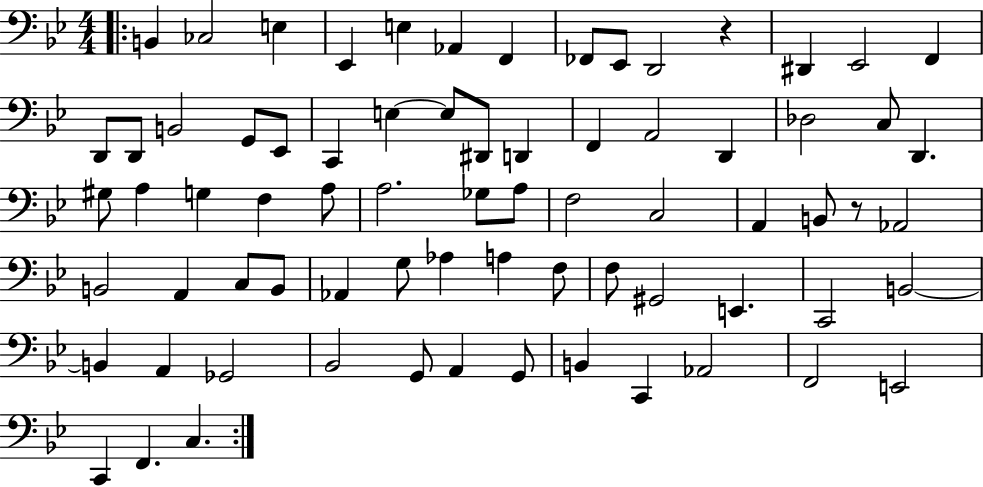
B2/q Cb3/h E3/q Eb2/q E3/q Ab2/q F2/q Fb2/e Eb2/e D2/h R/q D#2/q Eb2/h F2/q D2/e D2/e B2/h G2/e Eb2/e C2/q E3/q E3/e D#2/e D2/q F2/q A2/h D2/q Db3/h C3/e D2/q. G#3/e A3/q G3/q F3/q A3/e A3/h. Gb3/e A3/e F3/h C3/h A2/q B2/e R/e Ab2/h B2/h A2/q C3/e B2/e Ab2/q G3/e Ab3/q A3/q F3/e F3/e G#2/h E2/q. C2/h B2/h B2/q A2/q Gb2/h Bb2/h G2/e A2/q G2/e B2/q C2/q Ab2/h F2/h E2/h C2/q F2/q. C3/q.